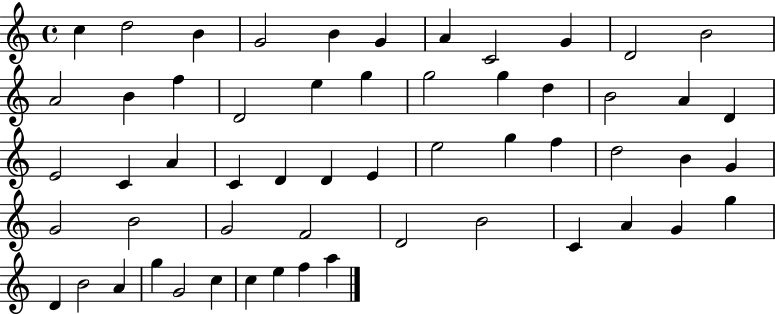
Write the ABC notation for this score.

X:1
T:
M:C
L:1/8
K:C
c2 d4 B2 | G4 B2 G2 | A2 C4 G2 | D4 B4 |
A4 B2 f2 | D4 e2 g2 | g4 g2 d2 | B4 A2 D2 |
E4 C2 A2 | C2 D2 D2 E2 | e4 g2 f2 | d4 B2 G2 |
G4 B4 | G4 F4 | D4 B4 | C2 A2 G2 g2 |
D2 B4 A2 | g2 G4 c2 | c2 e2 f2 a2 |]